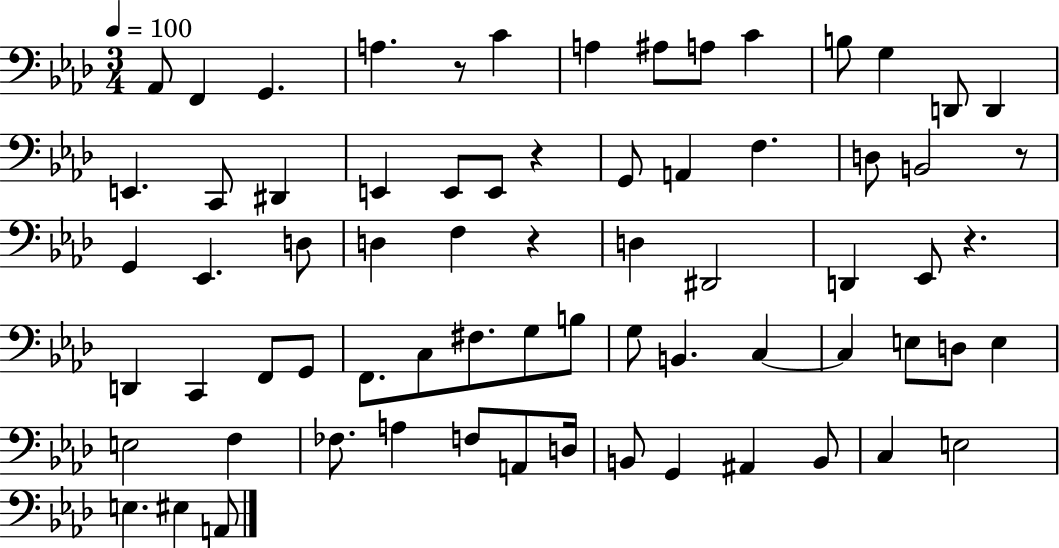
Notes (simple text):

Ab2/e F2/q G2/q. A3/q. R/e C4/q A3/q A#3/e A3/e C4/q B3/e G3/q D2/e D2/q E2/q. C2/e D#2/q E2/q E2/e E2/e R/q G2/e A2/q F3/q. D3/e B2/h R/e G2/q Eb2/q. D3/e D3/q F3/q R/q D3/q D#2/h D2/q Eb2/e R/q. D2/q C2/q F2/e G2/e F2/e. C3/e F#3/e. G3/e B3/e G3/e B2/q. C3/q C3/q E3/e D3/e E3/q E3/h F3/q Fb3/e. A3/q F3/e A2/e D3/s B2/e G2/q A#2/q B2/e C3/q E3/h E3/q. E#3/q A2/e